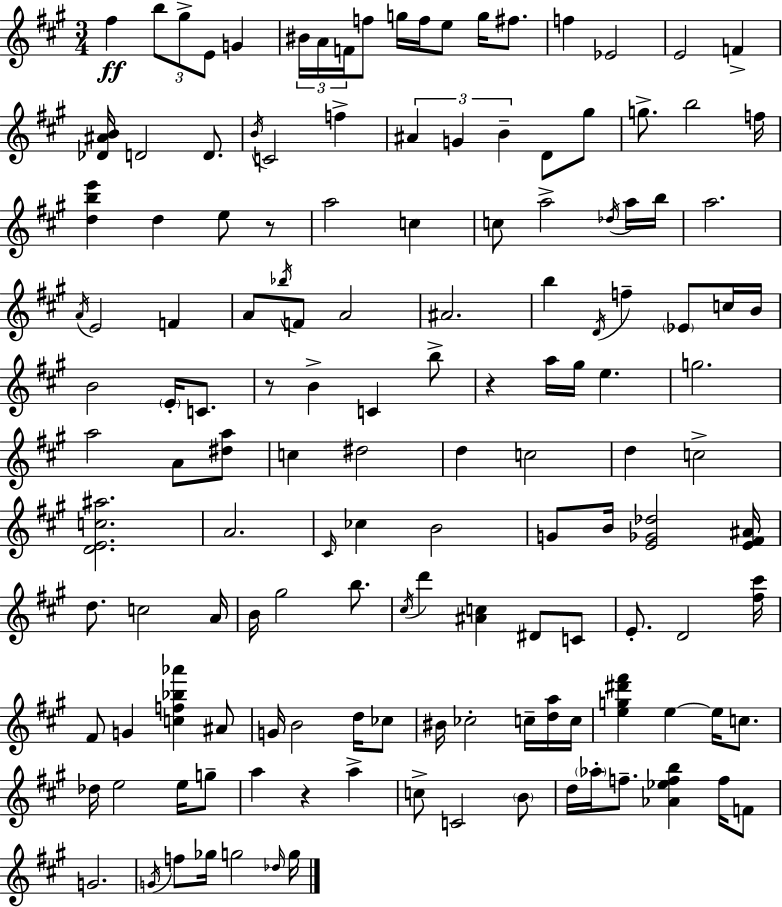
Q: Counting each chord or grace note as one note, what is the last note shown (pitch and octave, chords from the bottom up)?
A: G5